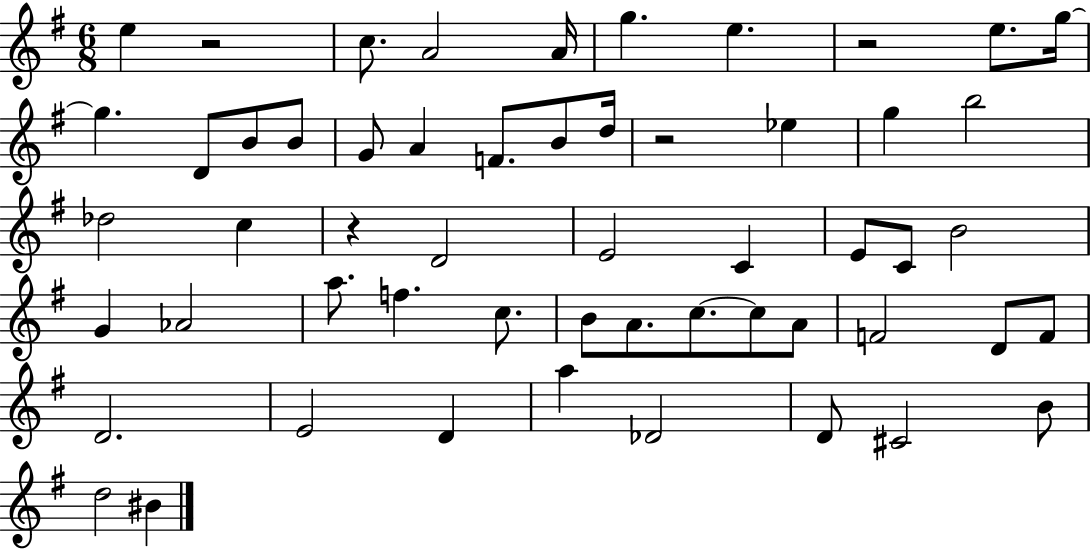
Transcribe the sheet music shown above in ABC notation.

X:1
T:
M:6/8
L:1/8
K:G
e2 z4 | c3/2 A4 A/2 | g3 e3 | z4 e3/2 g/2- |
g3 D B B | G A2 =F3/2 B d/2 | z4 _e2 | g2 b4 |
_d4 c2 | z2 D4 | E4 C2 | E C B4 |
G2 _A4 | a3/2 =f3 c3/2 | B A3/2 c3/2- c A | =F4 D =F |
D6 | E4 D2 | a2 _D4 | D ^C4 B |
d4 ^B2 |]